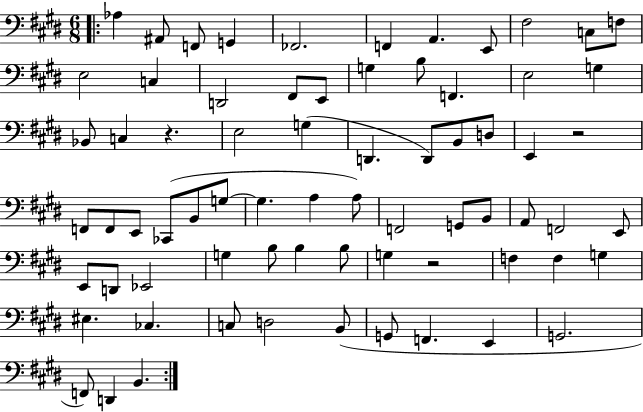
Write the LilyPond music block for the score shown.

{
  \clef bass
  \numericTimeSignature
  \time 6/8
  \key e \major
  \repeat volta 2 { \bar ".|:" aes4 ais,8 f,8 g,4 | fes,2. | f,4 a,4. e,8 | fis2 c8 f8 | \break e2 c4 | d,2 fis,8 e,8 | g4 b8 f,4. | e2 g4 | \break bes,8 c4 r4. | e2 g4( | d,4. d,8) b,8 d8 | e,4 r2 | \break f,8 f,8 e,8 ces,8( b,8 g8~ | g4. a4 a8) | f,2 g,8 b,8 | a,8 f,2 e,8 | \break e,8 d,8 ees,2 | g4 b8 b4 b8 | g4 r2 | f4 f4 g4 | \break eis4. ces4. | c8 d2 b,8( | g,8 f,4. e,4 | g,2. | \break f,8) d,4 b,4. | }
}